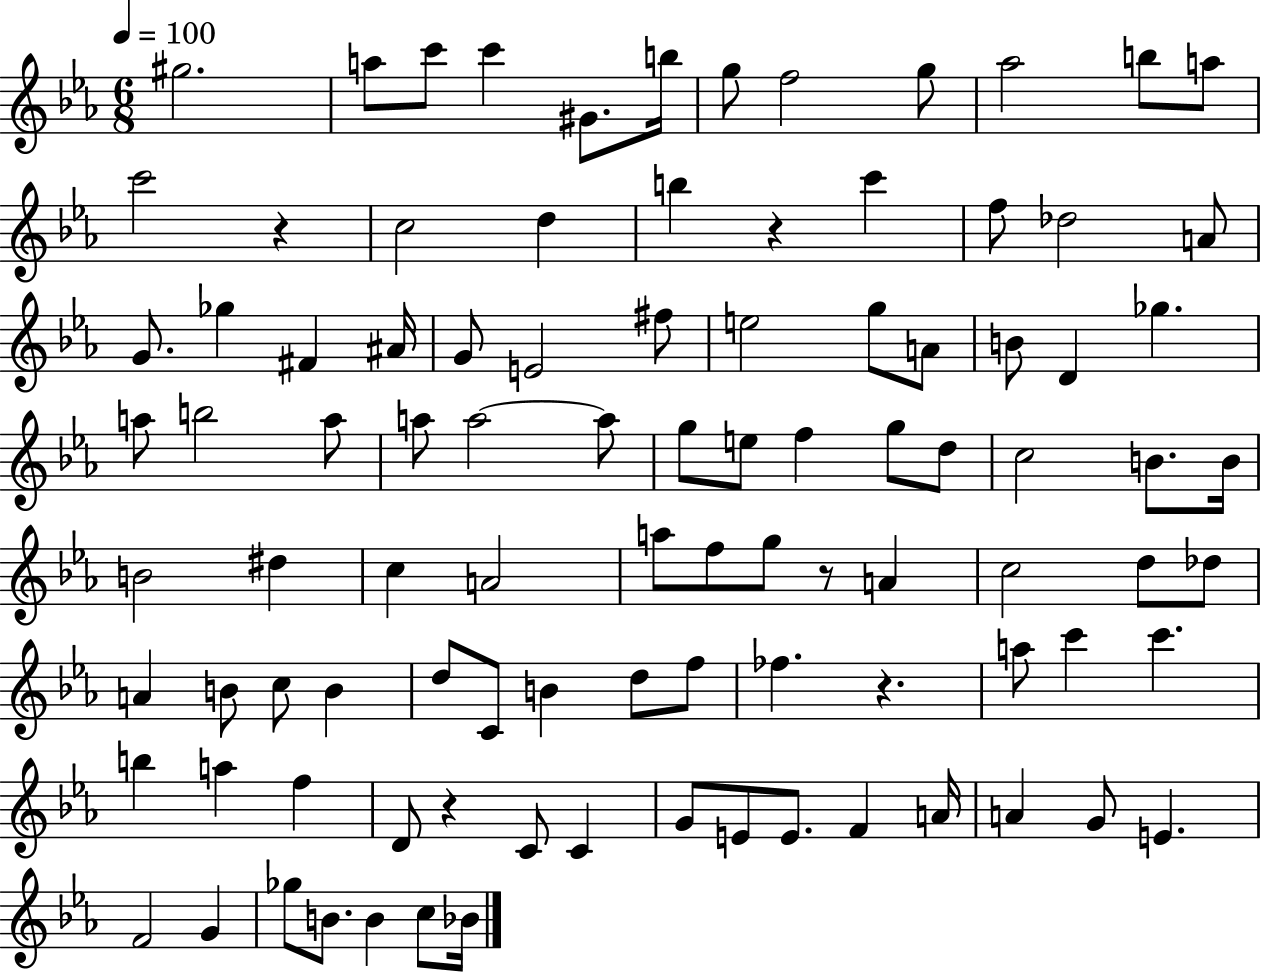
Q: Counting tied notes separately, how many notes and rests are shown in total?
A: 97